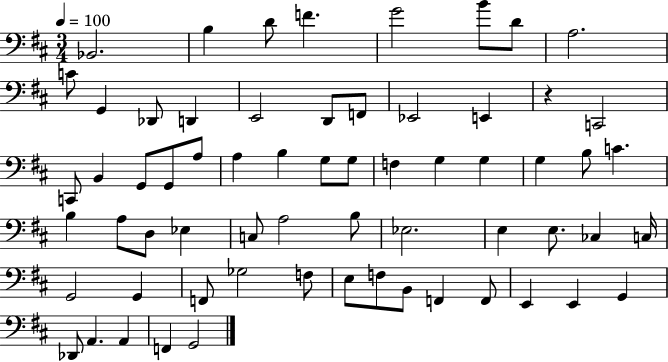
{
  \clef bass
  \numericTimeSignature
  \time 3/4
  \key d \major
  \tempo 4 = 100
  bes,2. | b4 d'8 f'4. | g'2 b'8 d'8 | a2. | \break c'8 g,4 des,8 d,4 | e,2 d,8 f,8 | ees,2 e,4 | r4 c,2 | \break c,8 b,4 g,8 g,8 a8 | a4 b4 g8 g8 | f4 g4 g4 | g4 b8 c'4. | \break b4 a8 d8 ees4 | c8 a2 b8 | ees2. | e4 e8. ces4 c16 | \break g,2 g,4 | f,8 ges2 f8 | e8 f8 b,8 f,4 f,8 | e,4 e,4 g,4 | \break des,8 a,4. a,4 | f,4 g,2 | \bar "|."
}